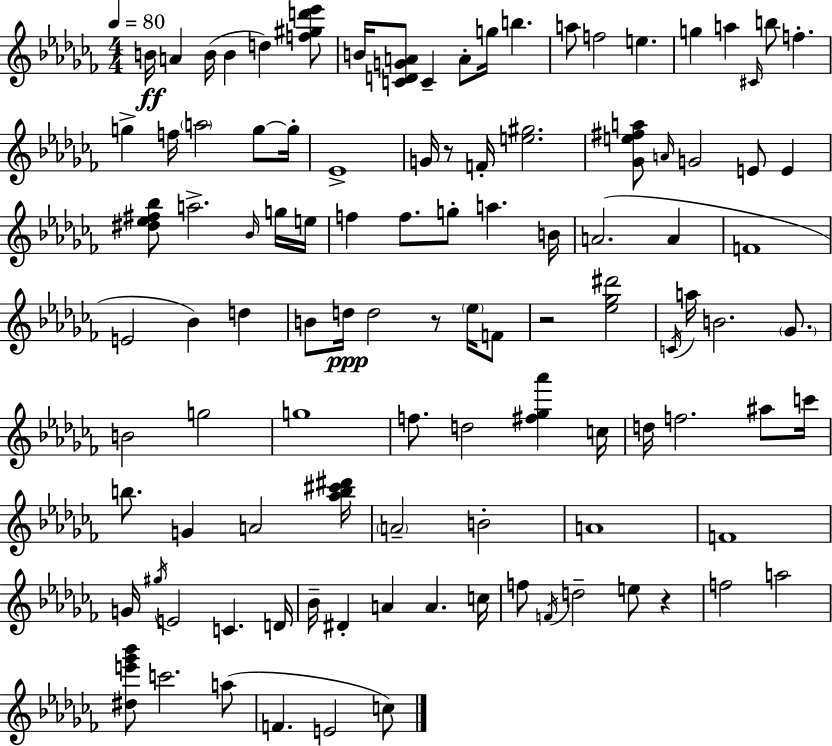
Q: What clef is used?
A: treble